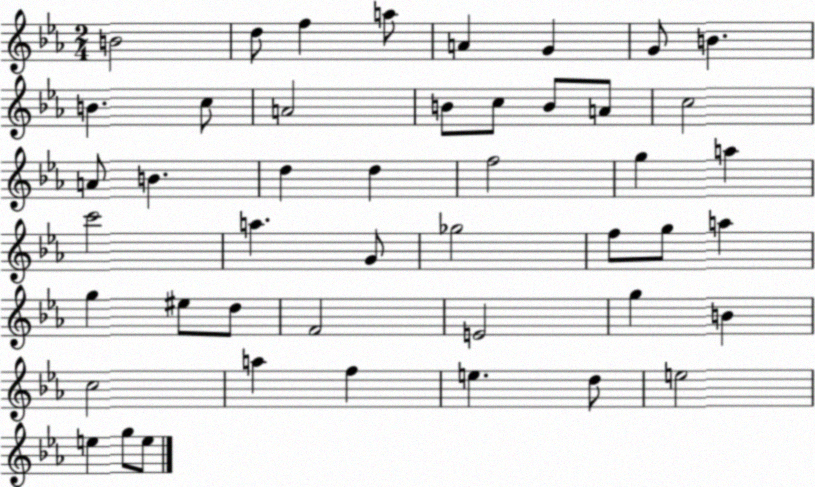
X:1
T:
M:2/4
L:1/8
K:Eb
=B4 | d f2 =a | =A2 G2 | G =B3 |
=B3 c | =A4 | =B c =B =A | c4 |
=A =B3 | d2 d2 | f4 | g2 =a2 |
c'4 | =a3 G | _g4 | f g =a2 |
g2 ^e d | F4 | =E4 | g2 =B2 |
c4 | =a2 f2 | =e3 d | =e4 |
=e2 g =e |]